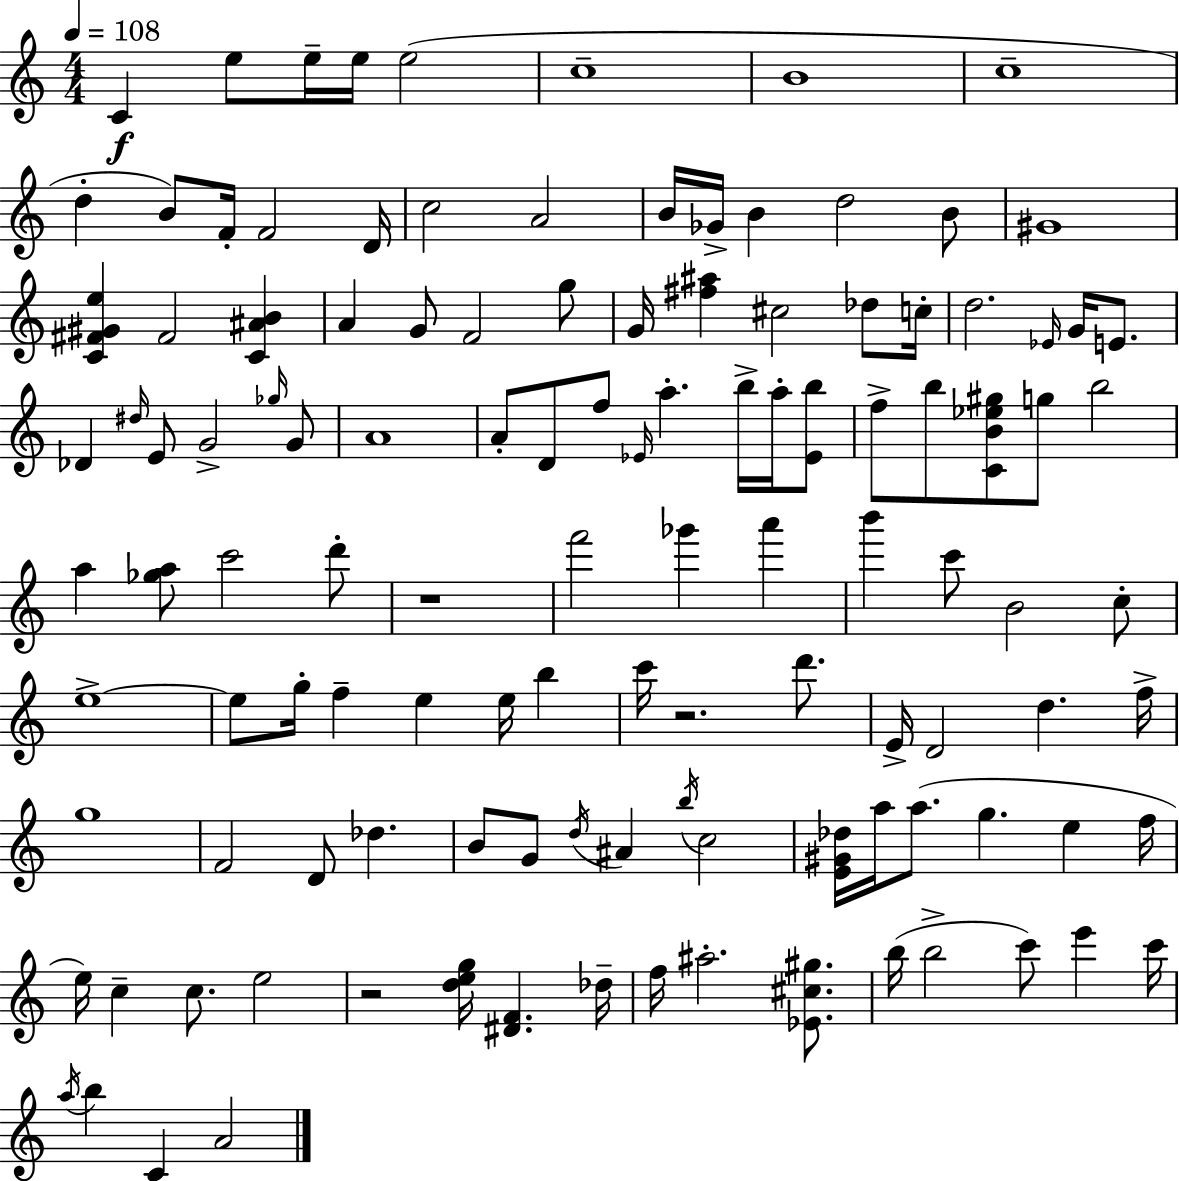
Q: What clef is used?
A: treble